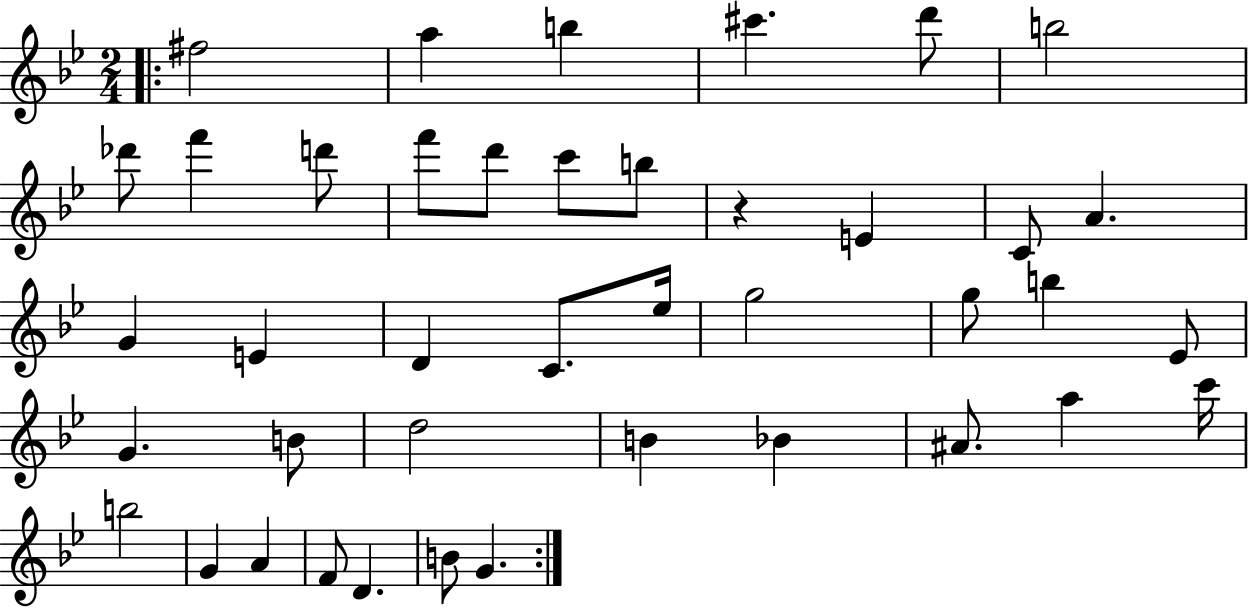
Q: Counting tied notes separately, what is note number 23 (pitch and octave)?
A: G5